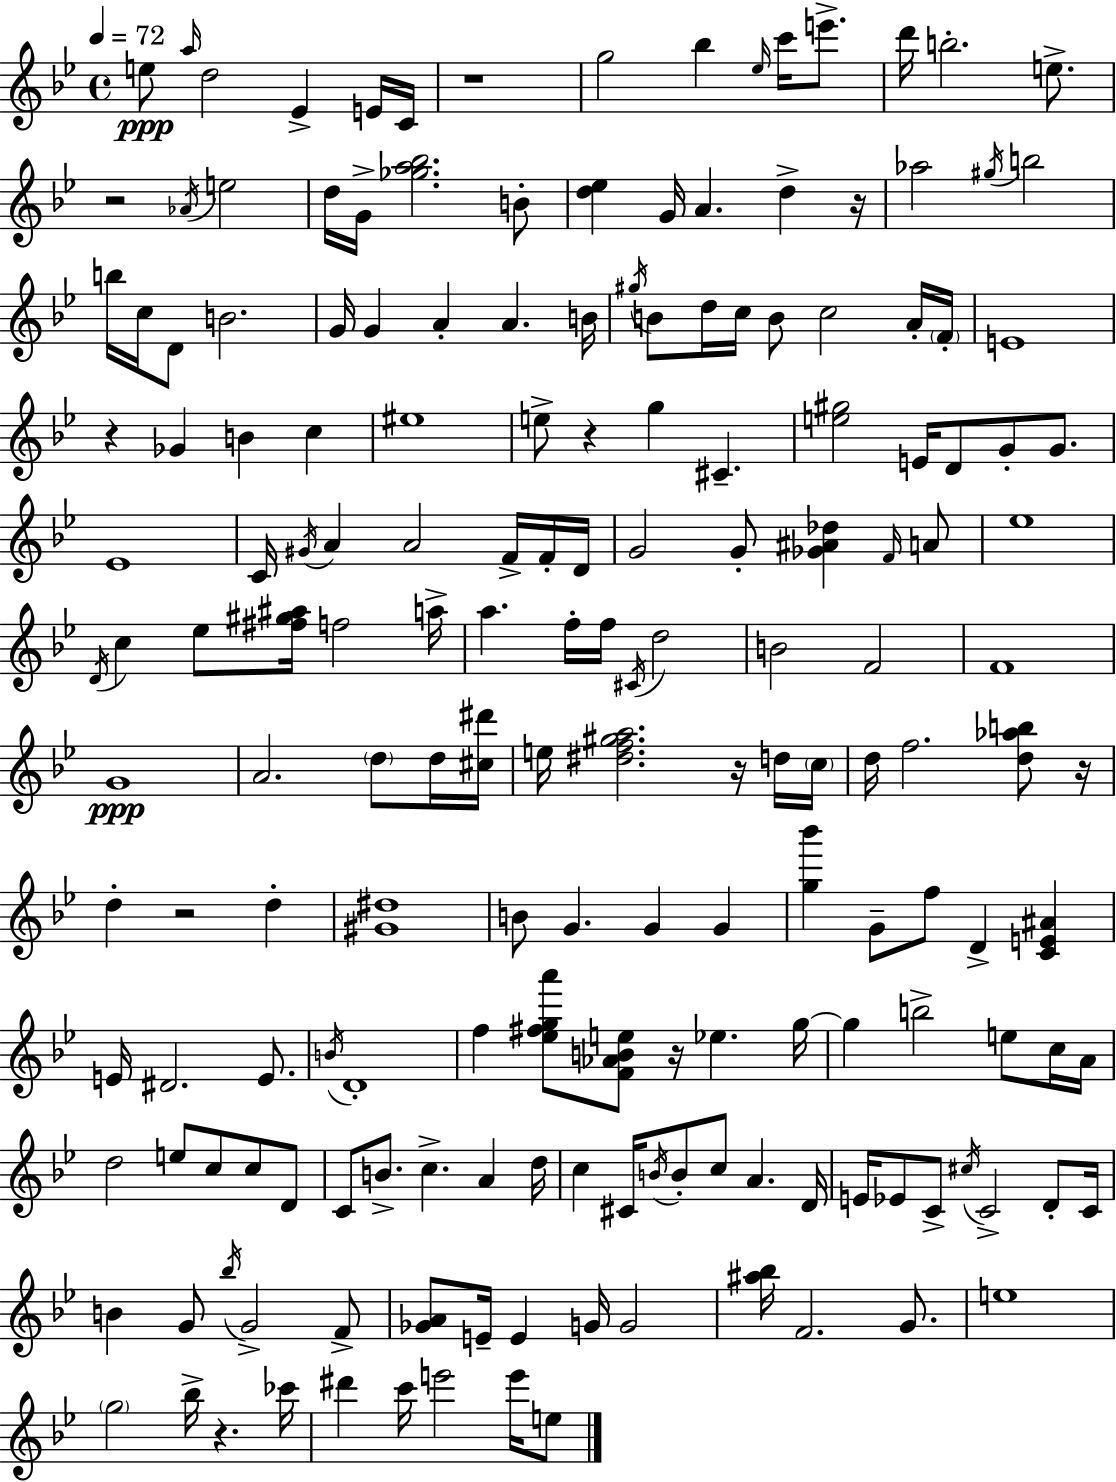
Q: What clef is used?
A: treble